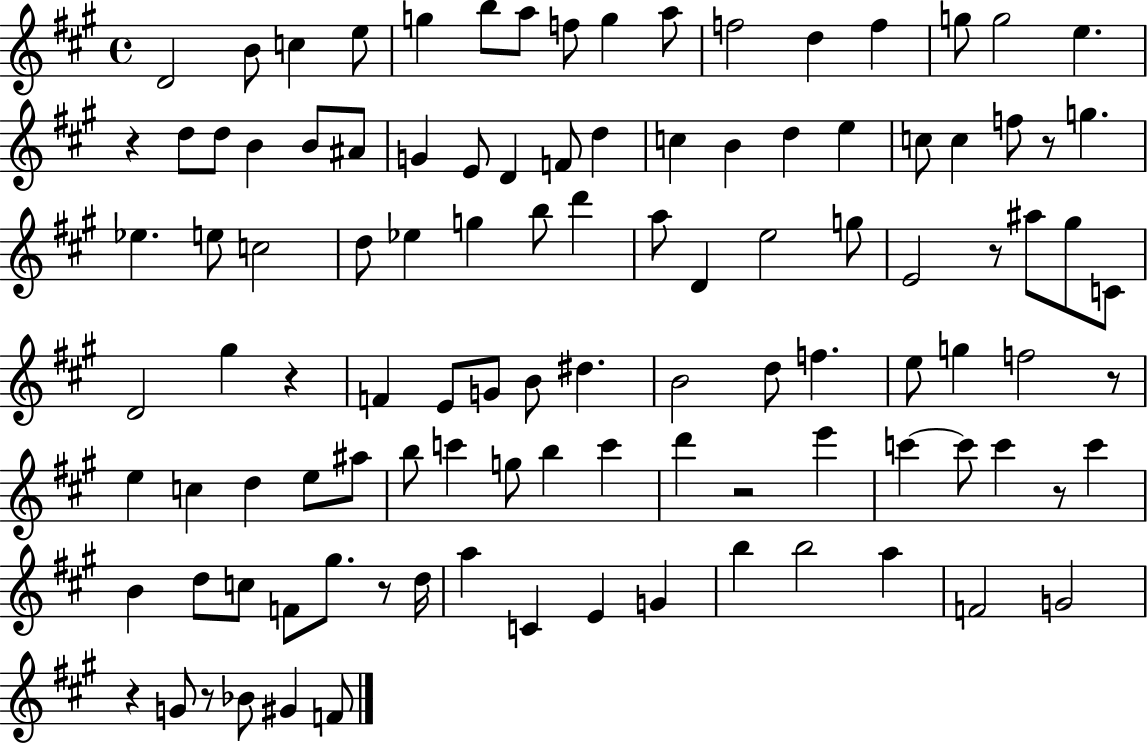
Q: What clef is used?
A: treble